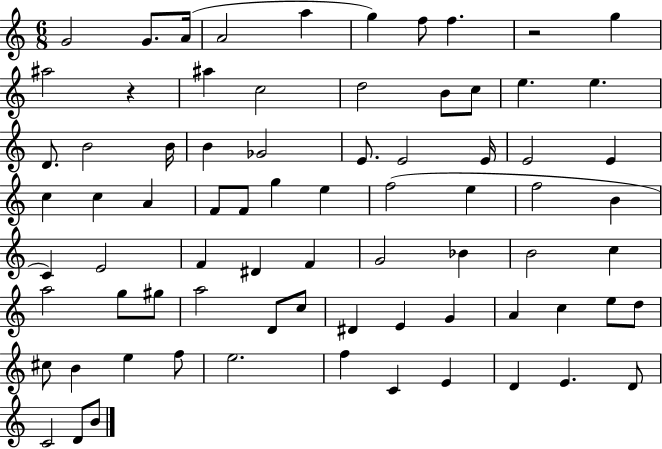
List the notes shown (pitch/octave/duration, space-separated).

G4/h G4/e. A4/s A4/h A5/q G5/q F5/e F5/q. R/h G5/q A#5/h R/q A#5/q C5/h D5/h B4/e C5/e E5/q. E5/q. D4/e. B4/h B4/s B4/q Gb4/h E4/e. E4/h E4/s E4/h E4/q C5/q C5/q A4/q F4/e F4/e G5/q E5/q F5/h E5/q F5/h B4/q C4/q E4/h F4/q D#4/q F4/q G4/h Bb4/q B4/h C5/q A5/h G5/e G#5/e A5/h D4/e C5/e D#4/q E4/q G4/q A4/q C5/q E5/e D5/e C#5/e B4/q E5/q F5/e E5/h. F5/q C4/q E4/q D4/q E4/q. D4/e C4/h D4/e B4/e